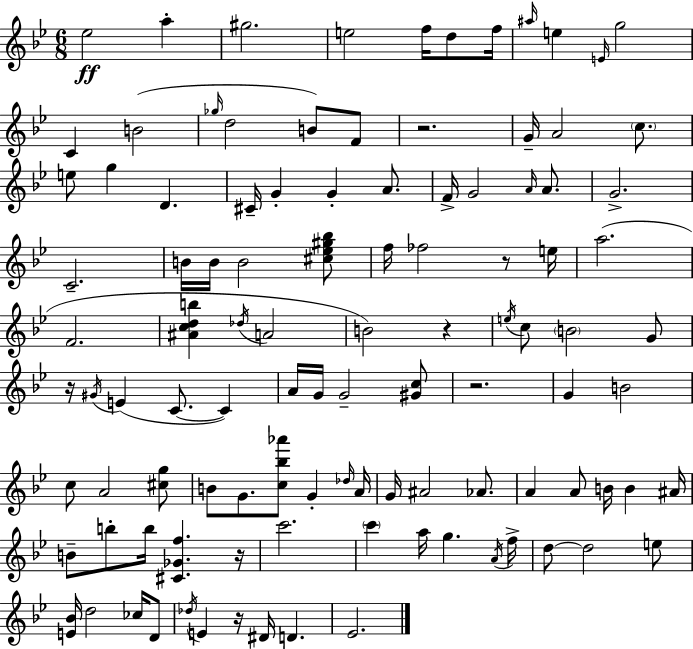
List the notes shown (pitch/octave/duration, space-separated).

Eb5/h A5/q G#5/h. E5/h F5/s D5/e F5/s {A#5/s} E5/q {E4/s} G5/h C4/q B4/h {Gb5/s} D5/h B4/e F4/e R/h. G4/s A4/h C5/e. E5/e G5/q D4/q. C#4/s G4/q G4/q A4/e. F4/s G4/h {A4/s} A4/e. G4/h. C4/h. B4/s B4/s B4/h [C#5,Eb5,G#5,Bb5]/e F5/s Fb5/h R/e E5/s A5/h. F4/h. [A#4,C5,D5,B5]/q {Db5/s} A4/h B4/h R/q {E5/s} C5/e B4/h G4/e R/s {G#4/s} E4/q C4/e. C4/q A4/s G4/s G4/h [G#4,C5]/e R/h. G4/q B4/h C5/e A4/h [C#5,G5]/e B4/e G4/e. [C5,Bb5,Ab6]/e G4/q {Db5/s} A4/s G4/s A#4/h Ab4/e. A4/q A4/e B4/s B4/q A#4/s B4/e B5/e B5/s [C#4,Gb4,F5]/q. R/s C6/h. C6/q A5/s G5/q. {A4/s} F5/s D5/e D5/h E5/e [E4,Bb4]/s D5/h Cb5/s D4/e {Db5/s} E4/q R/s D#4/s D4/q. Eb4/h.